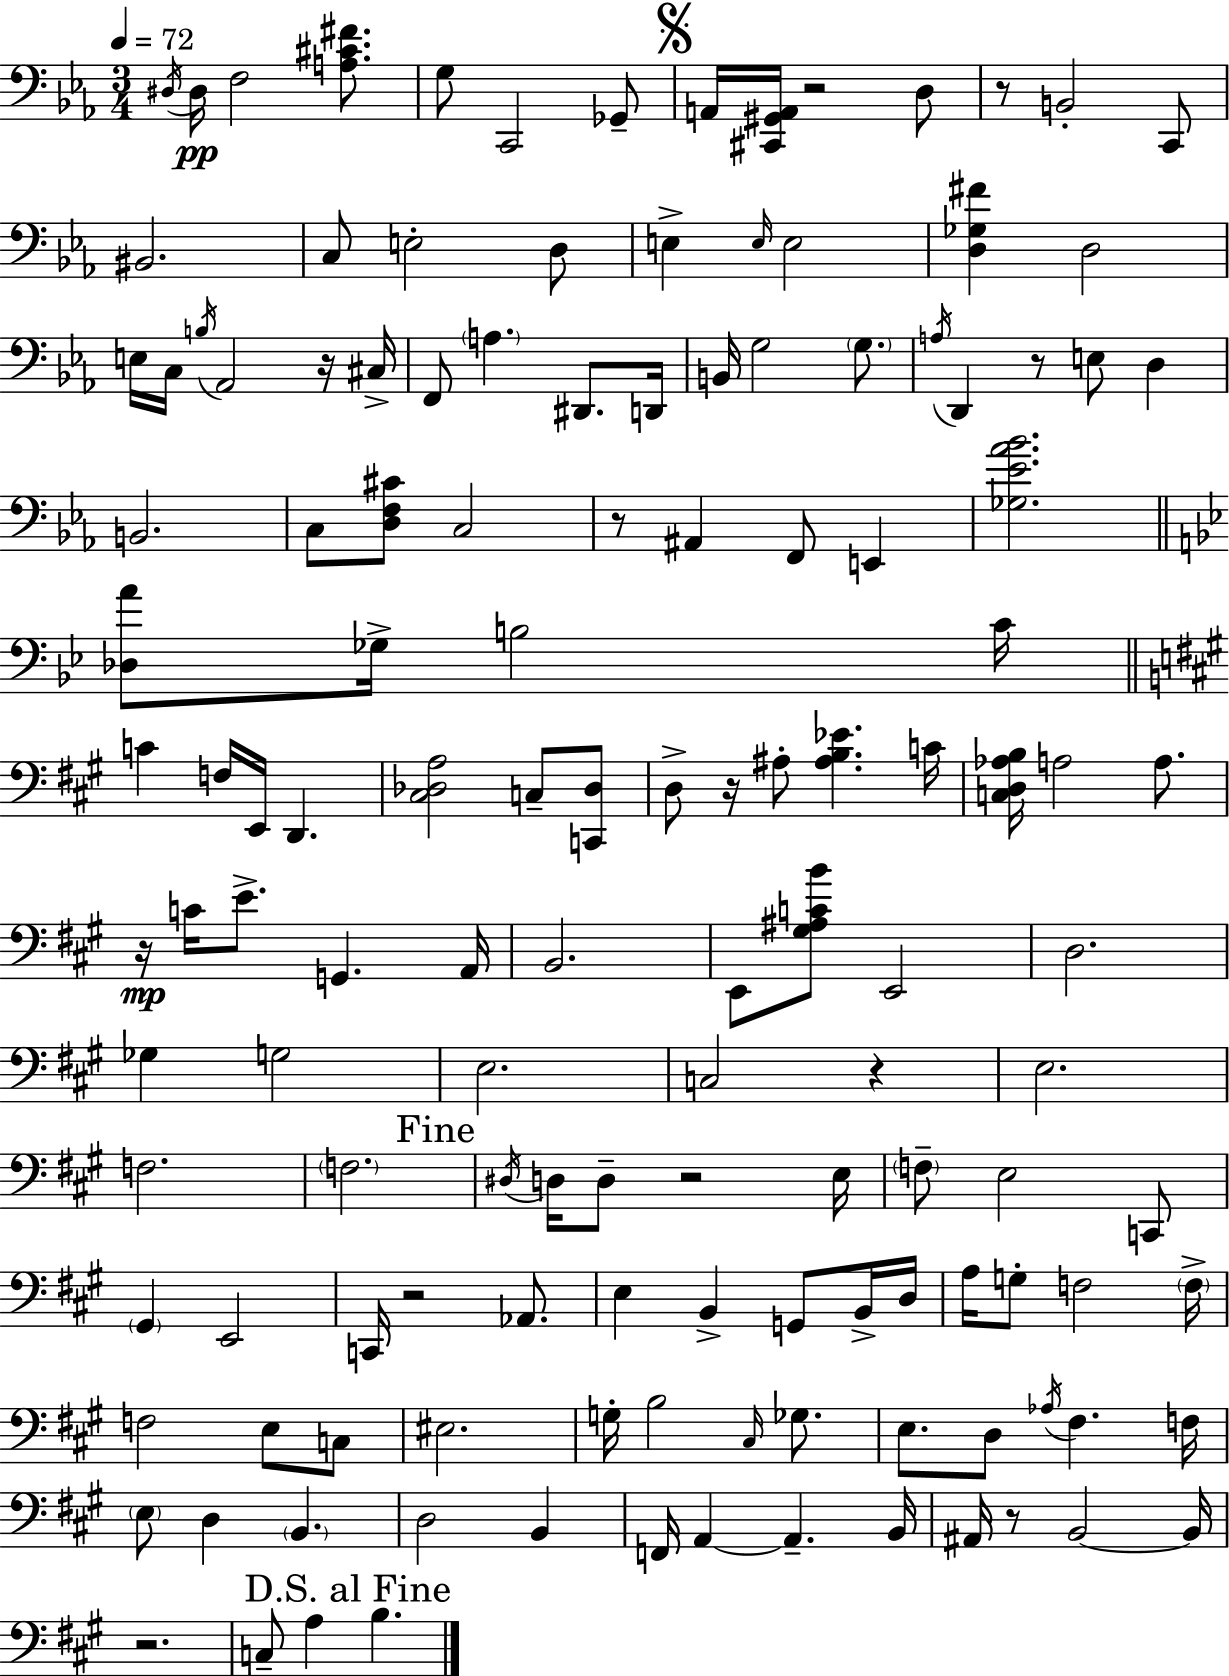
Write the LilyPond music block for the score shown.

{
  \clef bass
  \numericTimeSignature
  \time 3/4
  \key ees \major
  \tempo 4 = 72
  \acciaccatura { dis16 }\pp dis16 f2 <a cis' fis'>8. | g8 c,2 ges,8-- | \mark \markup { \musicglyph "scripts.segno" } a,16 <cis, gis, a,>16 r2 d8 | r8 b,2-. c,8 | \break bis,2. | c8 e2-. d8 | e4-> \grace { e16 } e2 | <d ges fis'>4 d2 | \break e16 c16 \acciaccatura { b16 } aes,2 r16 cis16-> | f,8 \parenthesize a4. dis,8. d,16 | b,16 g2 \parenthesize g8. | \acciaccatura { a16 } d,4 r8 e8 d4 | \break b,2. | c8 <d f cis'>8 c2 | r8 ais,4 f,8 e,4 | <ges ees' aes' bes'>2. | \break \bar "||" \break \key g \minor <des a'>8 ges16-> b2 c'16 | \bar "||" \break \key a \major c'4 f16 e,16 d,4. | <cis des a>2 c8-- <c, des>8 | d8-> r16 ais8-. <ais b ees'>4. c'16 | <c d aes b>16 a2 a8. | \break r16\mp c'16 e'8.-> g,4. a,16 | b,2. | e,8 <gis ais c' b'>8 e,2 | d2. | \break ges4 g2 | e2. | c2 r4 | e2. | \break f2. | \parenthesize f2. | \once \override Score.RehearsalMark.break-visibility = #begin-of-line-invisible \once \override Score.RehearsalMark.self-alignment-X = #RIGHT \mark "Fine" \acciaccatura { dis16 } d16 d8-- r2 e16 | \parenthesize f8-- e2 c,8 | \break \parenthesize gis,4 e,2 | c,16 r2 aes,8. | e4 b,4-> g,8 b,16-> d16 | a16 g8-. f2 \parenthesize f16-> | \break f2 e8 c8 | eis2. | g16-. b2 \grace { cis16 } ges8. | e8. d8 \acciaccatura { aes16 } fis4. f16 | \break \parenthesize e8 d4 \parenthesize b,4. | d2 b,4 | f,16 a,4~ a,4.-- b,16 | ais,16 r8 b,2~ b,16 | \break r2. | c8-- a4 b4. | \once \override Score.RehearsalMark.break-visibility = #begin-of-line-invisible \once \override Score.RehearsalMark.self-alignment-X = #RIGHT \mark "D.S. al Fine" \bar "|."
}